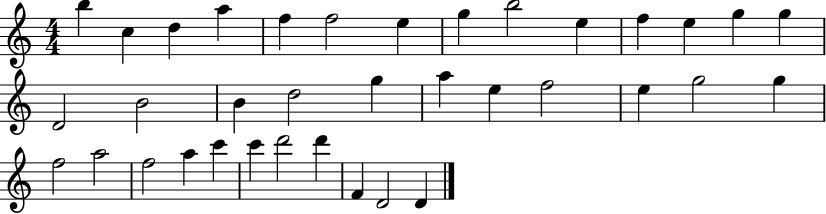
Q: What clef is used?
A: treble